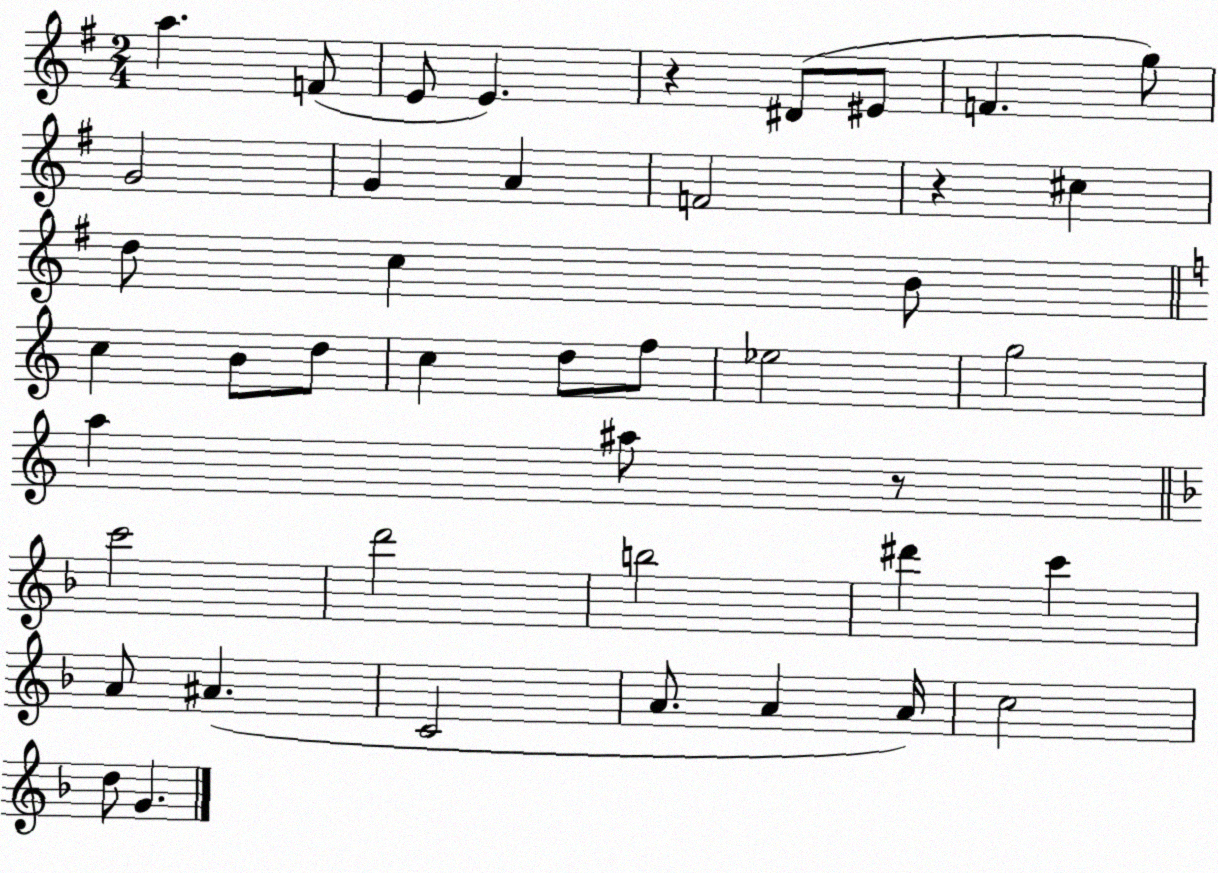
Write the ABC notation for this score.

X:1
T:
M:2/4
L:1/8
K:G
a3 (=F | E E3) | z2 (^D ^E | =F3 g) |
G4 | G2 A2 | =F4 | z2 ^c2 |
d c2 B ||
K:C
c2 B d | c2 d f | _e4 | g4 |
a2 ^a z ||
K:Dm
c'4 | d'4 | =b4 | ^d'2 c'2 |
A (^A3 | C4 | A3/2 A2 A/2) | c4 |
d G3 |]